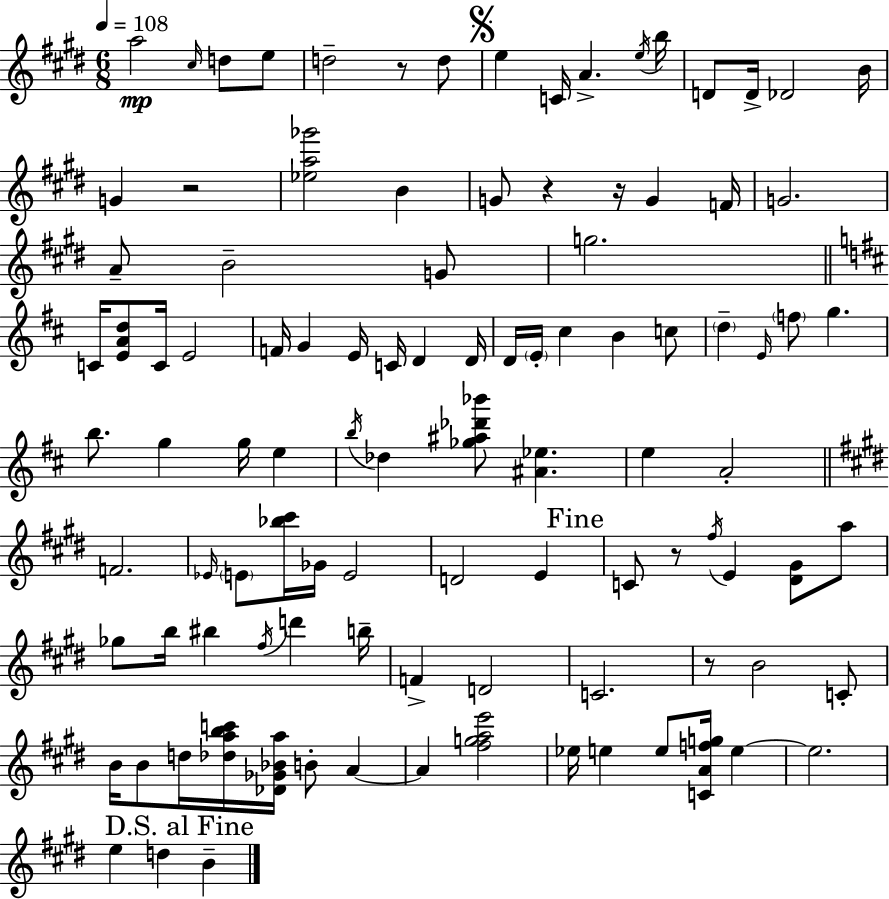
{
  \clef treble
  \numericTimeSignature
  \time 6/8
  \key e \major
  \tempo 4 = 108
  a''2\mp \grace { cis''16 } d''8 e''8 | d''2-- r8 d''8 | \mark \markup { \musicglyph "scripts.segno" } e''4 c'16 a'4.-> \acciaccatura { e''16 } b''16 | d'8 d'16-> des'2 b'16 | \break g'4 r2 | <ees'' a'' ges'''>2 b'4 | g'8 r4 r16 g'4 f'16 | g'2. | \break a'8-- b'2-- g'8 | g''2. | \bar "||" \break \key d \major c'16 <e' a' d''>8 c'16 e'2 | f'16 g'4 e'16 c'16 d'4 d'16 | d'16 \parenthesize e'16-. cis''4 b'4 c''8 | \parenthesize d''4-- \grace { e'16 } \parenthesize f''8 g''4. | \break b''8. g''4 g''16 e''4 | \acciaccatura { b''16 } des''4 <ges'' ais'' des''' bes'''>8 <ais' ees''>4. | e''4 a'2-. | \bar "||" \break \key e \major f'2. | \grace { ees'16 } \parenthesize e'8 <bes'' cis'''>16 ges'16 e'2 | d'2 e'4 | \once \override Score.RehearsalMark.break-visibility = #begin-of-line-invisible \once \override Score.RehearsalMark.self-alignment-X = #RIGHT \mark "Fine" c'8 r8 \acciaccatura { fis''16 } e'4 <dis' gis'>8 a''8 | \break ges''8 b''16 bis''4 \acciaccatura { fis''16 } d'''4 b''16-- | f'4-> d'2 | c'2. | r8 b'2 c'8-. | \break b'16 b'8 d''16 <des'' a'' b'' c'''>16 <des' ges' bes' a''>16 b'8-. a'4~ | a'4 <fis'' g'' a'' e'''>2 | ees''16 e''4 e''8 <c' a' f'' g''>16 e''4~ | e''2. | \break e''4 d''4 b'4-- | \once \override Score.RehearsalMark.break-visibility = #begin-of-line-invisible \once \override Score.RehearsalMark.self-alignment-X = #RIGHT \mark "D.S. al Fine" \bar "|."
}